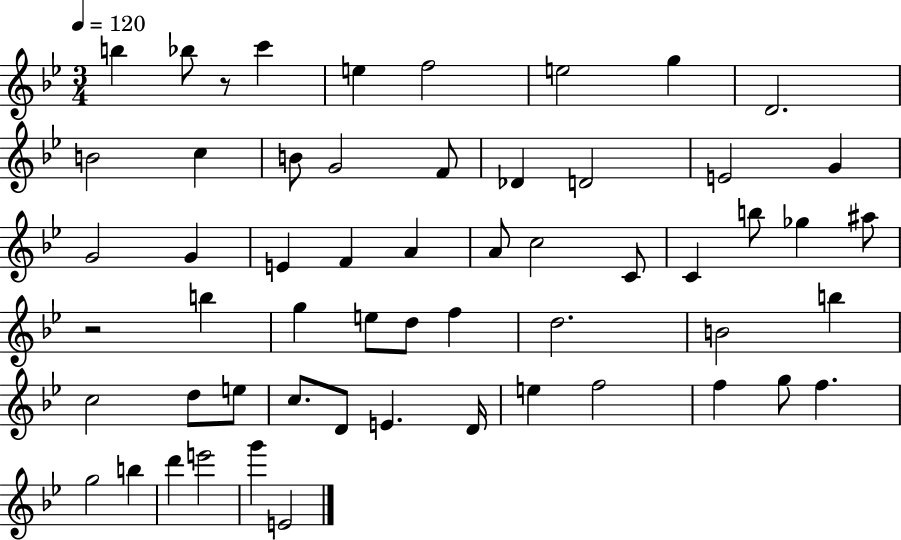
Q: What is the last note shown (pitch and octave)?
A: E4